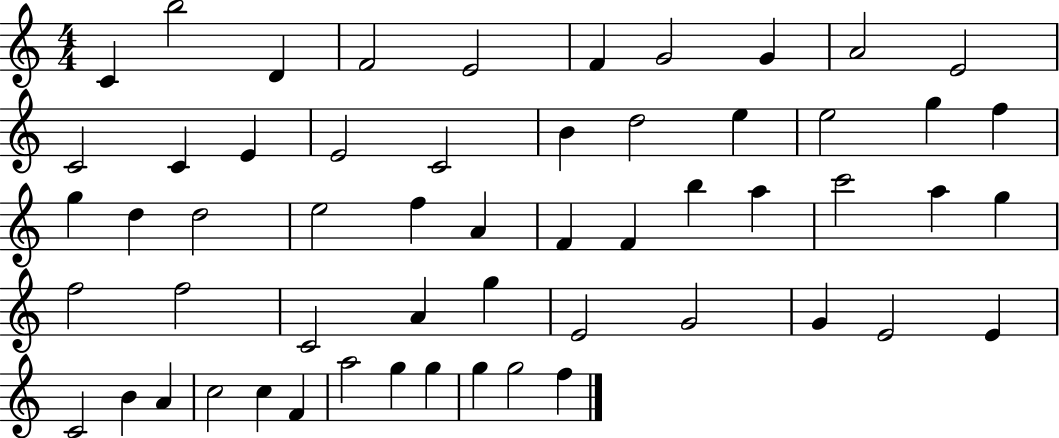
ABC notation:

X:1
T:
M:4/4
L:1/8
K:C
C2 b4 D2 | F4 E4 | F2 G4 G2 | A4 E4 |
C4 C2 E2 | E4 C4 | B2 d4 e2 | e4 g2 f2 |
g2 d2 d4 | e4 f2 A2 | F2 F2 b2 a2 | c'4 a2 g2 |
f4 f4 | C4 A2 g2 | E4 G4 | G2 E4 E2 |
C4 B2 A2 | c4 c2 F2 | a4 g2 g2 | g2 g4 f2 |]